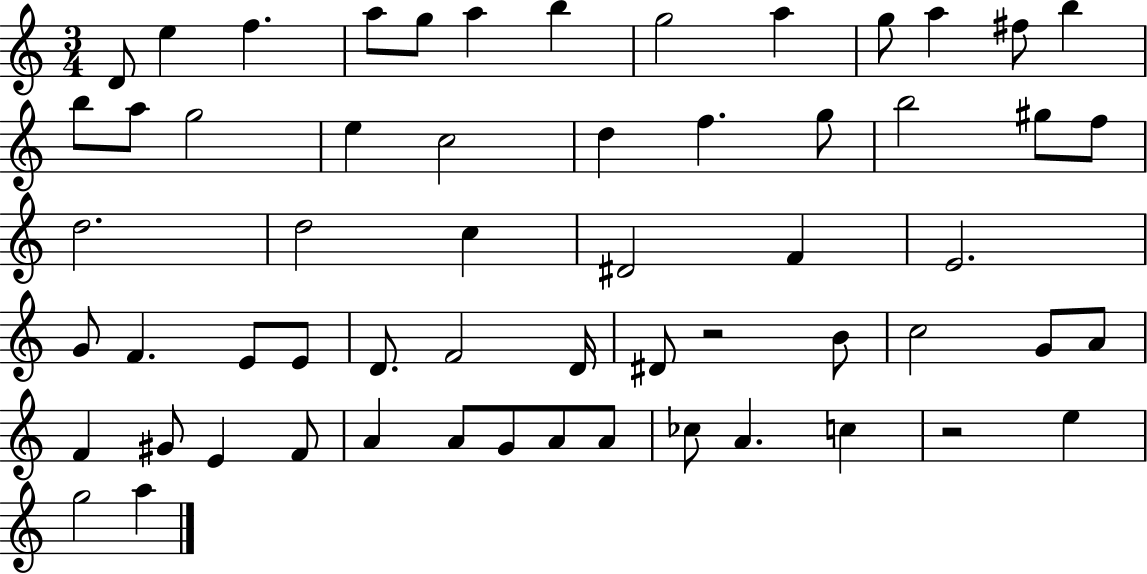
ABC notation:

X:1
T:
M:3/4
L:1/8
K:C
D e2 f3 | a g a2 b2 | g4 a2 | g a2 ^f b2 |
b a g4 | e2 c4 | d2 f3 g | b4 ^g f |
d6 | d4 c2 | ^D4 F2 | E6 |
G F3 E E | D3/2 F4 D/2 | ^D z4 B | c4 G A |
F2 ^G E2 F | A2 A G A A | _c A3 =c2 | z4 e2 |
g4 a2 |]